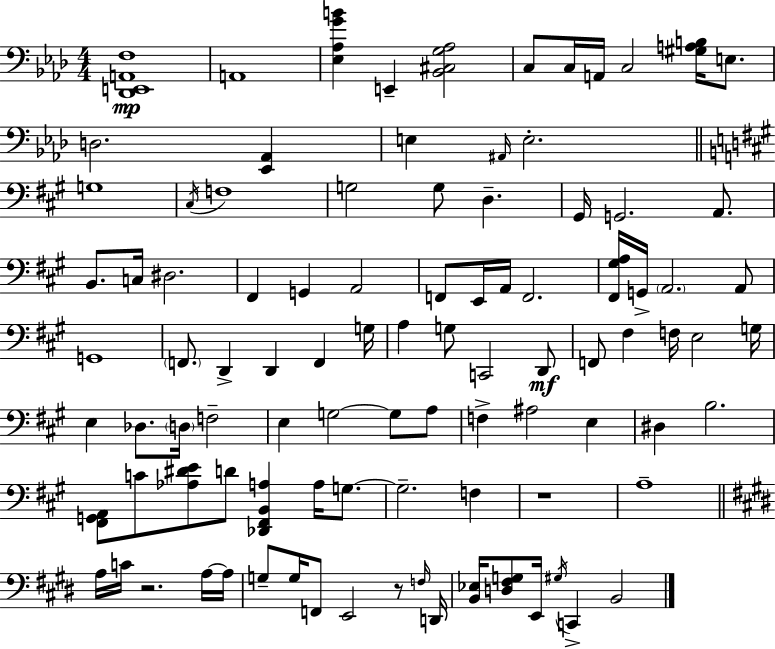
[Db2,E2,A2,F3]/w A2/w [Eb3,Ab3,G4,B4]/q E2/q [Bb2,C#3,G3,Ab3]/h C3/e C3/s A2/s C3/h [G#3,A3,B3]/s E3/e. D3/h. [Eb2,Ab2]/q E3/q {A#2/s} E3/h. G3/w {C#3/s} F3/w G3/h G3/e D3/q. G#2/s G2/h. A2/e. B2/e. C3/s D#3/h. F#2/q G2/q A2/h F2/e E2/s A2/s F2/h. [F#2,G#3,A3]/s G2/s A2/h. A2/e G2/w F2/e. D2/q D2/q F2/q G3/s A3/q G3/e C2/h D2/e F2/e F#3/q F3/s E3/h G3/s E3/q Db3/e. D3/s F3/h E3/q G3/h G3/e A3/e F3/q A#3/h E3/q D#3/q B3/h. [F#2,G2,A2]/e C4/e [Ab3,D#4,E4]/e D4/e [Db2,F#2,B2,A3]/q A3/s G3/e. G3/h. F3/q R/w A3/w A3/s C4/s R/h. A3/s A3/s G3/e G3/s F2/e E2/h R/e {F3/s} D2/s [B2,Eb3]/s [D3,F#3,G3]/e E2/s {G#3/s} C2/q B2/h